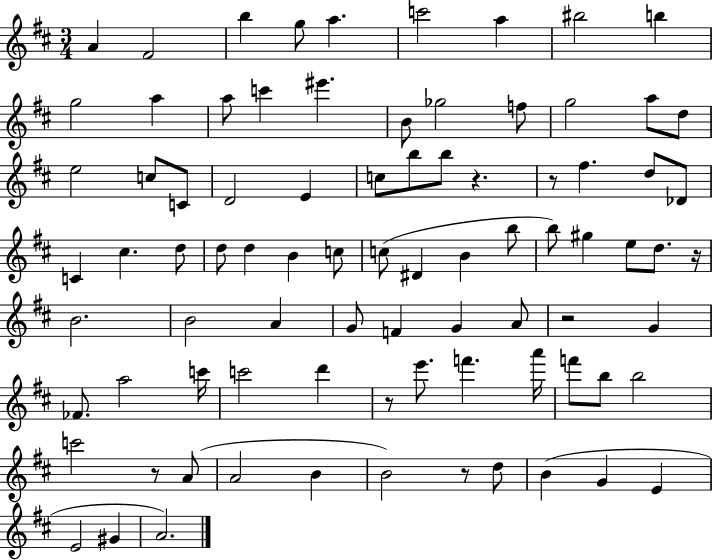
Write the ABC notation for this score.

X:1
T:
M:3/4
L:1/8
K:D
A2 F4 | b2 g a3 | =c'4 a2 | ^b4 =b2 |
g4 a2 | a =c'2 ^e'3 | B _g4 =f | g4 a d |
e4 =c =C | D4 E2 | =c b b z3 | z f3 d _D |
=C2 ^c3 d | d d2 B2 =c | (=c ^D2 B2 b | b) ^g2 e d3/2 z/2 |
B6 | B4 A2 | G =F2 G2 A | z4 G2 |
_F3/2 a4 =c'/2 | =c'4 d'2 | z e'3/2 =f'3 a'/2 | =f' b b4 |
=c'4 z (A | A4 B2 | B4) z d | (B2 G2 E2 |
E4 ^G2 | A6) |]